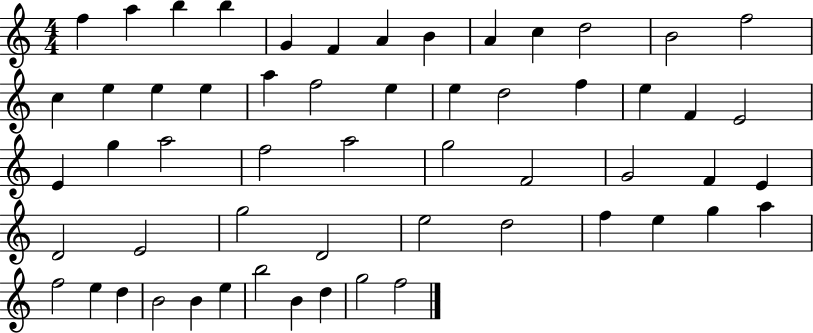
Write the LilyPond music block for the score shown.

{
  \clef treble
  \numericTimeSignature
  \time 4/4
  \key c \major
  f''4 a''4 b''4 b''4 | g'4 f'4 a'4 b'4 | a'4 c''4 d''2 | b'2 f''2 | \break c''4 e''4 e''4 e''4 | a''4 f''2 e''4 | e''4 d''2 f''4 | e''4 f'4 e'2 | \break e'4 g''4 a''2 | f''2 a''2 | g''2 f'2 | g'2 f'4 e'4 | \break d'2 e'2 | g''2 d'2 | e''2 d''2 | f''4 e''4 g''4 a''4 | \break f''2 e''4 d''4 | b'2 b'4 e''4 | b''2 b'4 d''4 | g''2 f''2 | \break \bar "|."
}